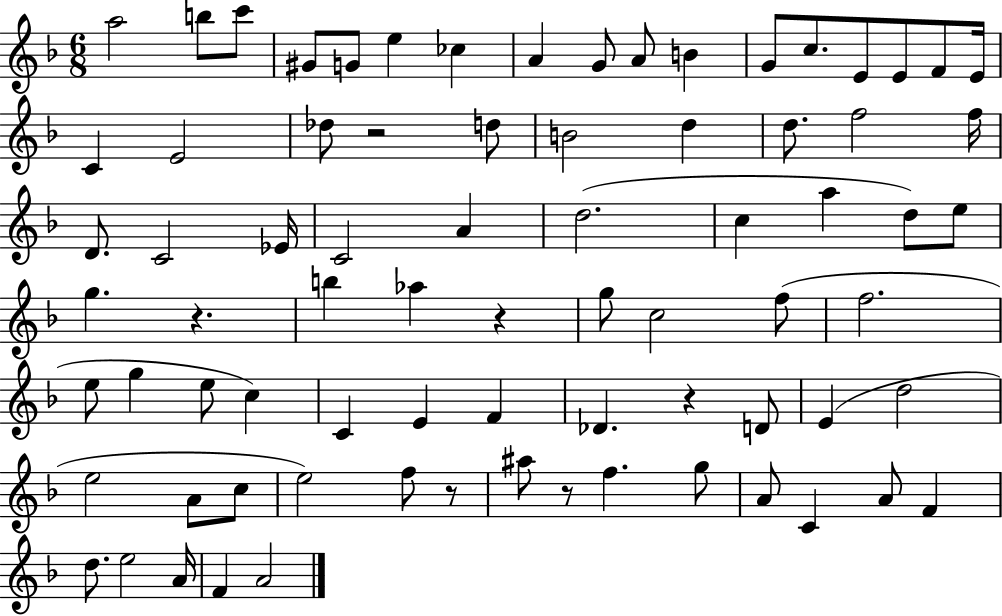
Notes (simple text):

A5/h B5/e C6/e G#4/e G4/e E5/q Cb5/q A4/q G4/e A4/e B4/q G4/e C5/e. E4/e E4/e F4/e E4/s C4/q E4/h Db5/e R/h D5/e B4/h D5/q D5/e. F5/h F5/s D4/e. C4/h Eb4/s C4/h A4/q D5/h. C5/q A5/q D5/e E5/e G5/q. R/q. B5/q Ab5/q R/q G5/e C5/h F5/e F5/h. E5/e G5/q E5/e C5/q C4/q E4/q F4/q Db4/q. R/q D4/e E4/q D5/h E5/h A4/e C5/e E5/h F5/e R/e A#5/e R/e F5/q. G5/e A4/e C4/q A4/e F4/q D5/e. E5/h A4/s F4/q A4/h